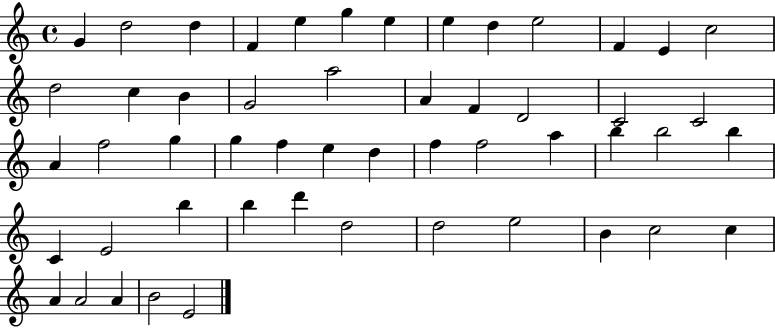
X:1
T:
M:C
L:1/8
K:C
G2 d4 d2 | F2 e2 g2 e2 | e2 d2 e4 | F2 E2 c4 |
d4 c2 B2 | G4 a4 | A2 F2 D4 | C4 C4 |
A2 f4 g2 | g2 f2 e2 d2 | f2 f4 a2 | b2 b4 b2 |
C2 E4 b2 | b2 d'2 d4 | d4 e4 | B2 c4 c2 |
A2 A4 A2 | B4 E4 |]